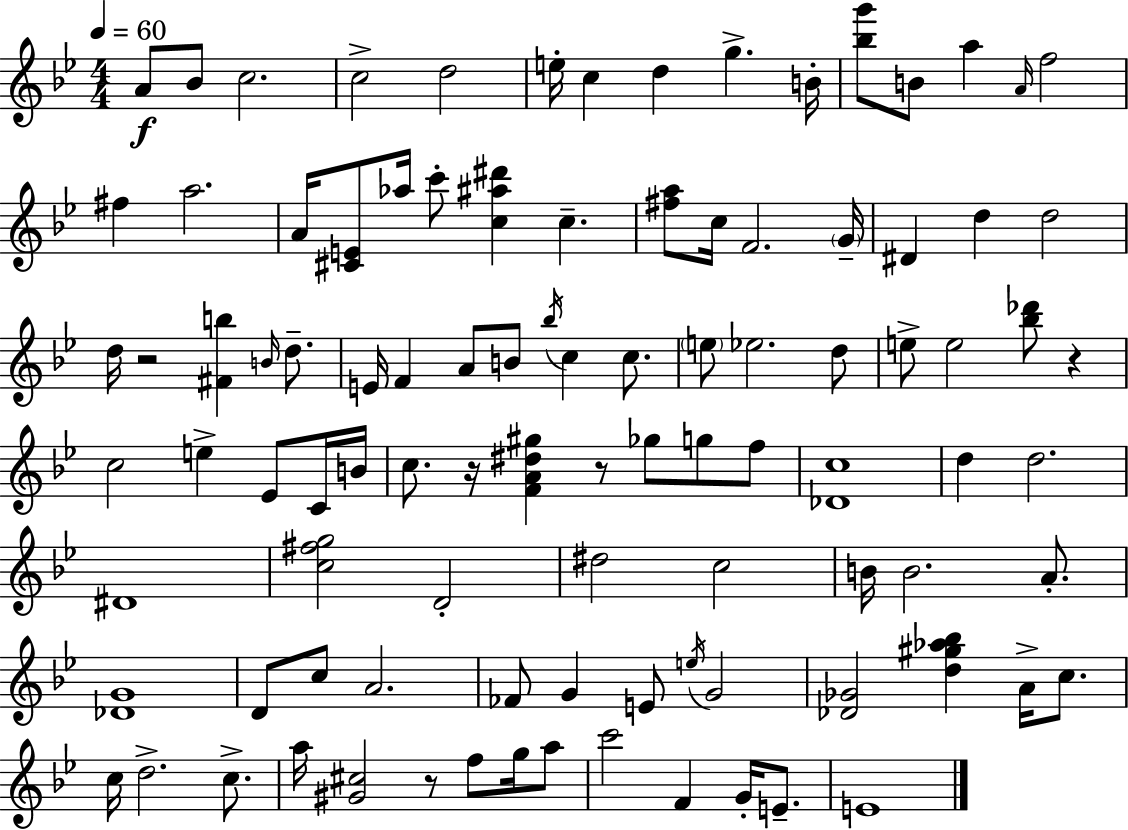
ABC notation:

X:1
T:
M:4/4
L:1/8
Q:1/4=60
K:Bb
!f!A B c6 | !accent!c4 d4 | .=e/2 c2 d2 !accent!g3 .=B/2 | [bg'] =B a2 {A/2} f4 |
^f2 a6 | A/2 [^C=E] _a/2 .=c' [=c^a^d']2 !tenuto!=c3 | [^fa] c/2 =F6 !tenuto!G/2 | ^D2 =d2 =d4 |
d/2 z4 [^F=b]2 {=B/2} !tenuto!d3/2 | =E/2 F2 A =B {/_b/2} c2 c3/2 | =e _e6 d | !accent!=e =e4 [b_d'] z2 |
c4 !accent!=e2 _E C/2 =B/2 | c3/2 z/2 [FA^d^g]2 z _g =g f | [_Dc]8 | d2 d6 |
^D8 | [c^fg]4 .D4 | ^d4 c4 | =B/2 =B6 .A3/2 |
[_DG]8 | D c A6 | _F G2 =E {/=e/2} G4 | [_D_G]4 [=d^g_ab]2 !accent!=A/2 c3/2 |
c/2 !accent!d6 !accent!c3/2 | a/2 [^G^c]4 z f =g/2 a | c'4 F2 .G/2 !tenuto!=E3/2 | =E8 |]